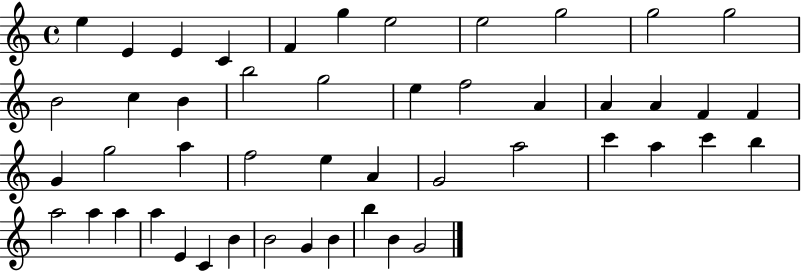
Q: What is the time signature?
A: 4/4